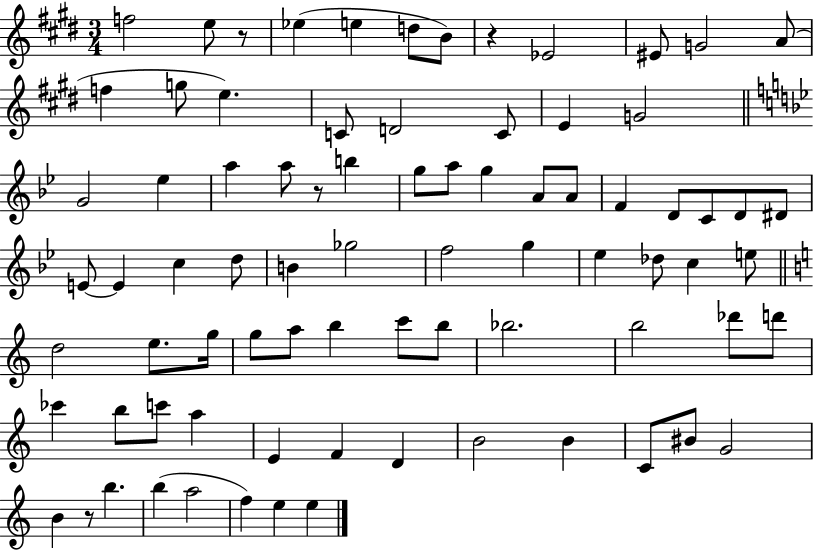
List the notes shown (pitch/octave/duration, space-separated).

F5/h E5/e R/e Eb5/q E5/q D5/e B4/e R/q Eb4/h E#4/e G4/h A4/e F5/q G5/e E5/q. C4/e D4/h C4/e E4/q G4/h G4/h Eb5/q A5/q A5/e R/e B5/q G5/e A5/e G5/q A4/e A4/e F4/q D4/e C4/e D4/e D#4/e E4/e E4/q C5/q D5/e B4/q Gb5/h F5/h G5/q Eb5/q Db5/e C5/q E5/e D5/h E5/e. G5/s G5/e A5/e B5/q C6/e B5/e Bb5/h. B5/h Db6/e D6/e Cb6/q B5/e C6/e A5/q E4/q F4/q D4/q B4/h B4/q C4/e B#4/e G4/h B4/q R/e B5/q. B5/q A5/h F5/q E5/q E5/q